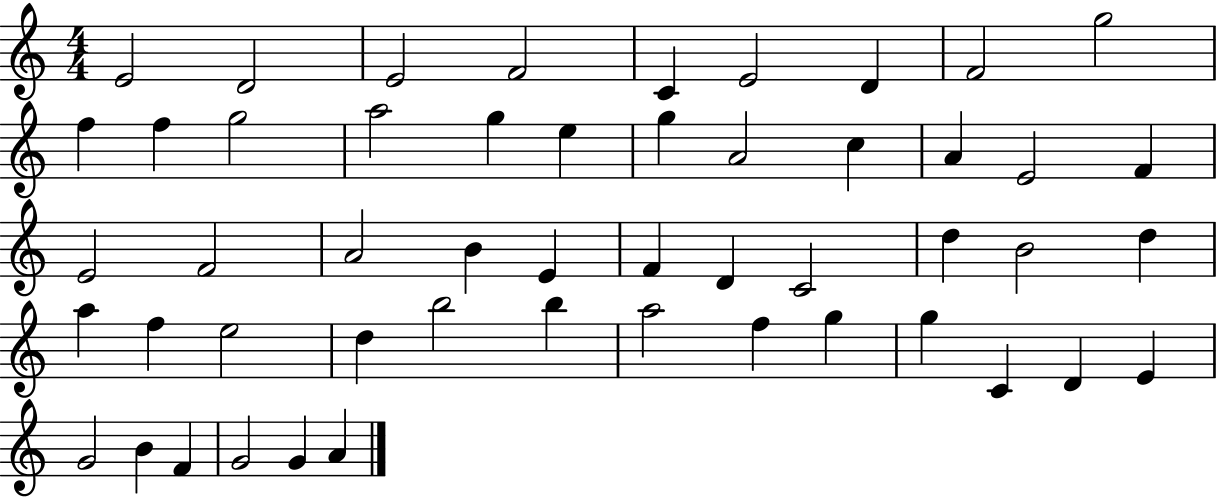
E4/h D4/h E4/h F4/h C4/q E4/h D4/q F4/h G5/h F5/q F5/q G5/h A5/h G5/q E5/q G5/q A4/h C5/q A4/q E4/h F4/q E4/h F4/h A4/h B4/q E4/q F4/q D4/q C4/h D5/q B4/h D5/q A5/q F5/q E5/h D5/q B5/h B5/q A5/h F5/q G5/q G5/q C4/q D4/q E4/q G4/h B4/q F4/q G4/h G4/q A4/q